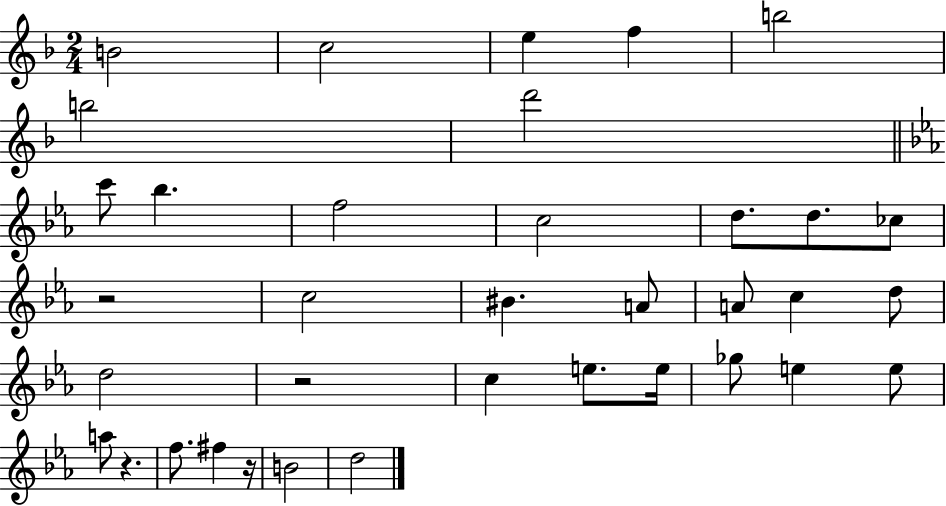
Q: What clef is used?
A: treble